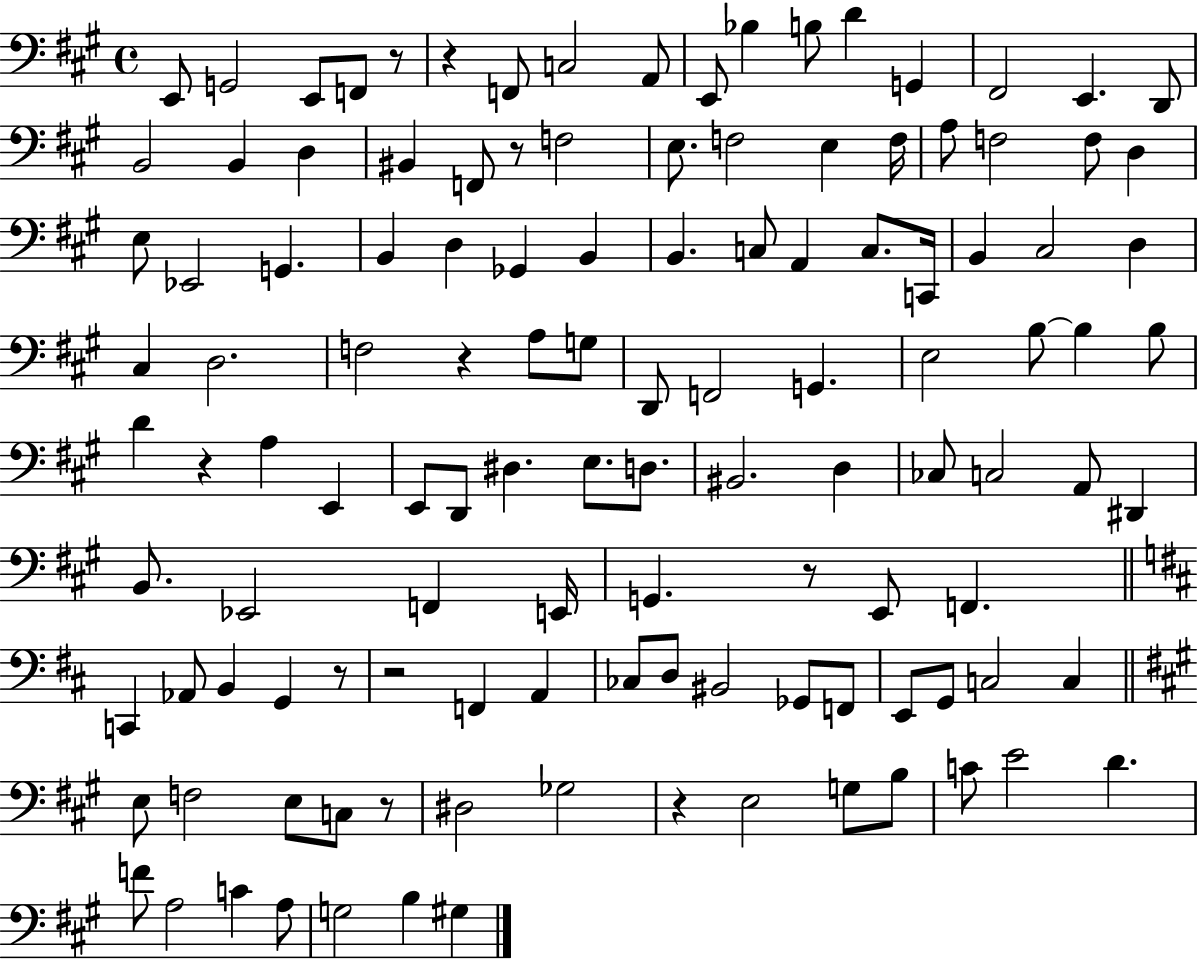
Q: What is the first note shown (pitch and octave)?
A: E2